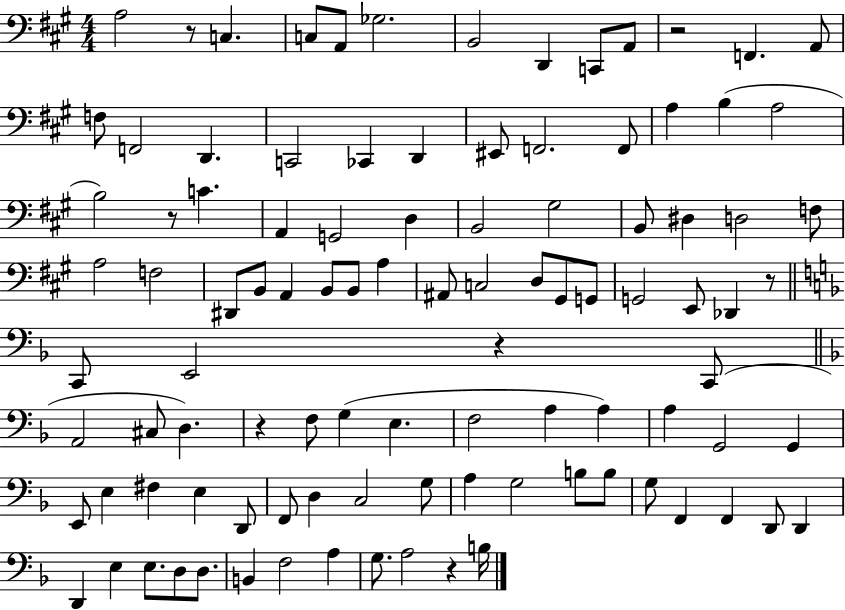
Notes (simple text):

A3/h R/e C3/q. C3/e A2/e Gb3/h. B2/h D2/q C2/e A2/e R/h F2/q. A2/e F3/e F2/h D2/q. C2/h Cb2/q D2/q E#2/e F2/h. F2/e A3/q B3/q A3/h B3/h R/e C4/q. A2/q G2/h D3/q B2/h G#3/h B2/e D#3/q D3/h F3/e A3/h F3/h D#2/e B2/e A2/q B2/e B2/e A3/q A#2/e C3/h D3/e G#2/e G2/e G2/h E2/e Db2/q R/e C2/e E2/h R/q C2/e A2/h C#3/e D3/q. R/q F3/e G3/q E3/q. F3/h A3/q A3/q A3/q G2/h G2/q E2/e E3/q F#3/q E3/q D2/e F2/e D3/q C3/h G3/e A3/q G3/h B3/e B3/e G3/e F2/q F2/q D2/e D2/q D2/q E3/q E3/e. D3/e D3/e. B2/q F3/h A3/q G3/e. A3/h R/q B3/s